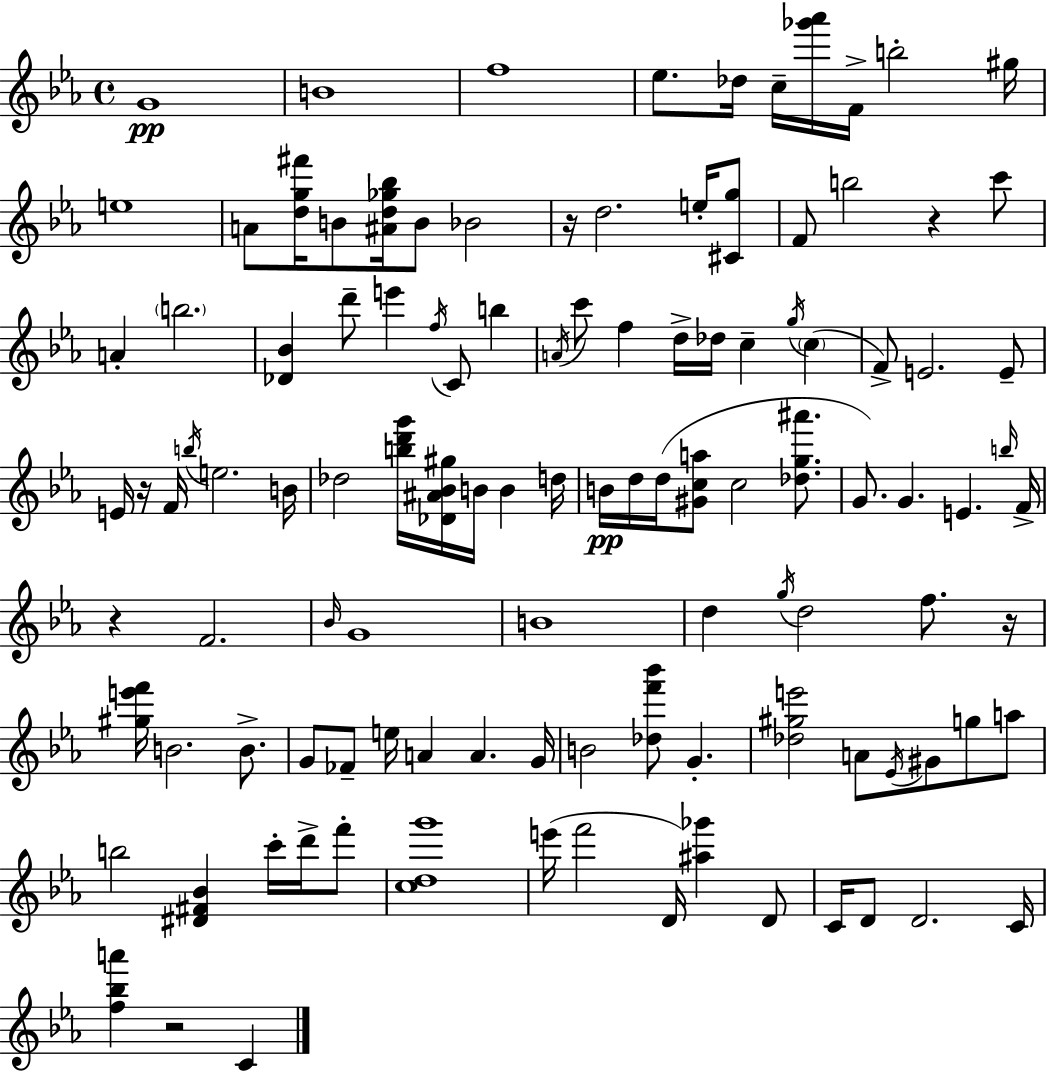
G4/w B4/w F5/w Eb5/e. Db5/s C5/s [Gb6,Ab6]/s F4/s B5/h G#5/s E5/w A4/e [D5,G5,F#6]/s B4/e [A#4,D5,Gb5,Bb5]/s B4/e Bb4/h R/s D5/h. E5/s [C#4,G5]/e F4/e B5/h R/q C6/e A4/q B5/h. [Db4,Bb4]/q D6/e E6/q {F5/s} C4/e B5/q {A4/s} C6/e F5/q D5/s Db5/s C5/q {G5/s} C5/q F4/e E4/h. E4/e E4/s R/s F4/s {B5/s} E5/h. B4/s Db5/h [B5,D6,G6]/s [Db4,A#4,Bb4,G#5]/s B4/s B4/q D5/s B4/s D5/s D5/s [G#4,C5,A5]/e C5/h [Db5,G5,A#6]/e. G4/e. G4/q. E4/q. {B5/s} F4/s R/q F4/h. {Bb4/s} G4/w B4/w D5/q {G5/s} D5/h F5/e. R/s [G#5,E6,F6]/s B4/h. B4/e. G4/e Fb4/e E5/s A4/q A4/q. G4/s B4/h [Db5,F6,Bb6]/e G4/q. [Db5,G#5,E6]/h A4/e {Eb4/s} G#4/e G5/e A5/e B5/h [D#4,F#4,Bb4]/q C6/s D6/s F6/e [C5,D5,G6]/w E6/s F6/h D4/s [A#5,Gb6]/q D4/e C4/s D4/e D4/h. C4/s [F5,Bb5,A6]/q R/h C4/q